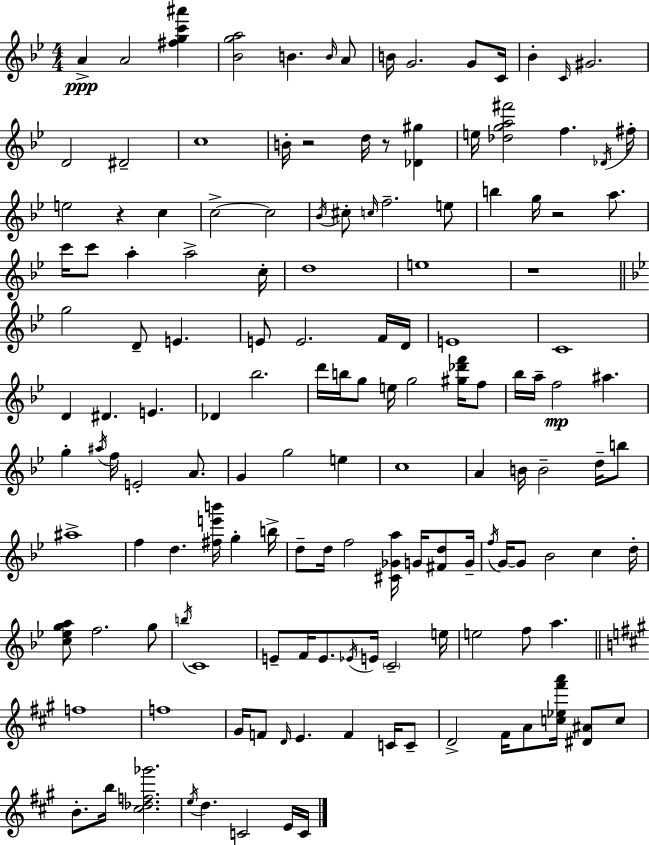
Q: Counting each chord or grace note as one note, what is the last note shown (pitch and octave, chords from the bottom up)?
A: C4